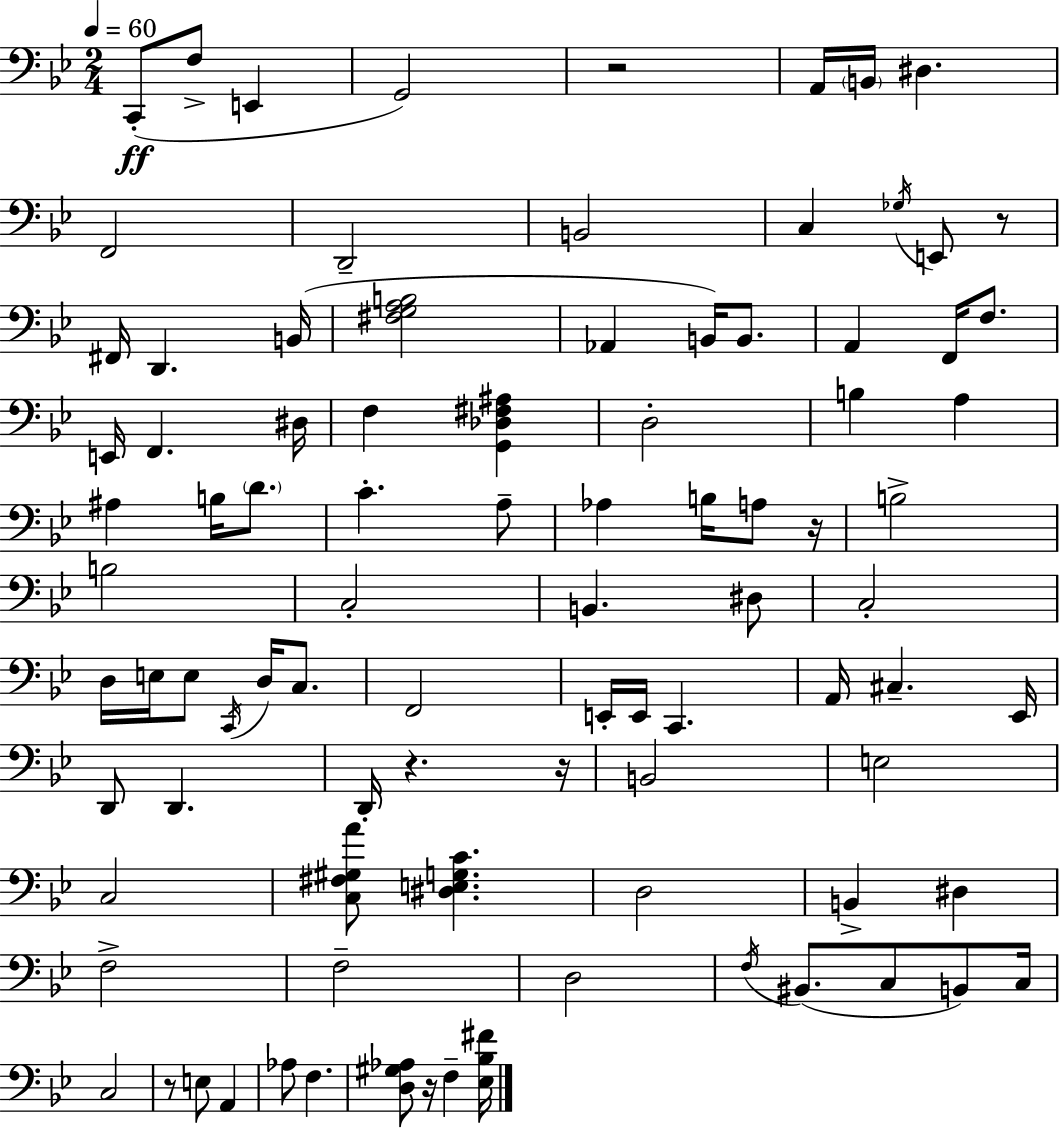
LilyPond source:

{
  \clef bass
  \numericTimeSignature
  \time 2/4
  \key g \minor
  \tempo 4 = 60
  c,8-.(\ff f8-> e,4 | g,2) | r2 | a,16 \parenthesize b,16 dis4. | \break f,2 | d,2-- | b,2 | c4 \acciaccatura { ges16 } e,8 r8 | \break fis,16 d,4. b,16( | <fis g a b>2 | aes,4 b,16) b,8. | a,4 f,16 f8. | \break e,16 f,4. dis16 | f4 <g, des fis ais>4 | d2-. | b4 a4 | \break ais4 b16 \parenthesize d'8. | c'4.-. a8-- | aes4 b16 a8 r16 | b2-> | \break b2 | c2-. | b,4. dis8 | c2-. | \break d16 e16 e8 \acciaccatura { c,16 } d16 c8. | f,2 | e,16-. e,16 c,4. | a,16 cis4.-- ees,16 | \break d,8 d,4. | d,16-. r4. r16 | b,2 | e2 | \break c2 | <c fis gis a'>8 <dis e g c'>4. | d2 | b,4-> dis4 | \break f2-> | f2-- | d2 | \acciaccatura { f16 } bis,8.( c8 b,8) c16 | \break c2 | r8 e8 a,4 | aes8 f4. | <d gis aes>8 r16 f4-- <ees bes fis'>16 | \break \bar "|."
}